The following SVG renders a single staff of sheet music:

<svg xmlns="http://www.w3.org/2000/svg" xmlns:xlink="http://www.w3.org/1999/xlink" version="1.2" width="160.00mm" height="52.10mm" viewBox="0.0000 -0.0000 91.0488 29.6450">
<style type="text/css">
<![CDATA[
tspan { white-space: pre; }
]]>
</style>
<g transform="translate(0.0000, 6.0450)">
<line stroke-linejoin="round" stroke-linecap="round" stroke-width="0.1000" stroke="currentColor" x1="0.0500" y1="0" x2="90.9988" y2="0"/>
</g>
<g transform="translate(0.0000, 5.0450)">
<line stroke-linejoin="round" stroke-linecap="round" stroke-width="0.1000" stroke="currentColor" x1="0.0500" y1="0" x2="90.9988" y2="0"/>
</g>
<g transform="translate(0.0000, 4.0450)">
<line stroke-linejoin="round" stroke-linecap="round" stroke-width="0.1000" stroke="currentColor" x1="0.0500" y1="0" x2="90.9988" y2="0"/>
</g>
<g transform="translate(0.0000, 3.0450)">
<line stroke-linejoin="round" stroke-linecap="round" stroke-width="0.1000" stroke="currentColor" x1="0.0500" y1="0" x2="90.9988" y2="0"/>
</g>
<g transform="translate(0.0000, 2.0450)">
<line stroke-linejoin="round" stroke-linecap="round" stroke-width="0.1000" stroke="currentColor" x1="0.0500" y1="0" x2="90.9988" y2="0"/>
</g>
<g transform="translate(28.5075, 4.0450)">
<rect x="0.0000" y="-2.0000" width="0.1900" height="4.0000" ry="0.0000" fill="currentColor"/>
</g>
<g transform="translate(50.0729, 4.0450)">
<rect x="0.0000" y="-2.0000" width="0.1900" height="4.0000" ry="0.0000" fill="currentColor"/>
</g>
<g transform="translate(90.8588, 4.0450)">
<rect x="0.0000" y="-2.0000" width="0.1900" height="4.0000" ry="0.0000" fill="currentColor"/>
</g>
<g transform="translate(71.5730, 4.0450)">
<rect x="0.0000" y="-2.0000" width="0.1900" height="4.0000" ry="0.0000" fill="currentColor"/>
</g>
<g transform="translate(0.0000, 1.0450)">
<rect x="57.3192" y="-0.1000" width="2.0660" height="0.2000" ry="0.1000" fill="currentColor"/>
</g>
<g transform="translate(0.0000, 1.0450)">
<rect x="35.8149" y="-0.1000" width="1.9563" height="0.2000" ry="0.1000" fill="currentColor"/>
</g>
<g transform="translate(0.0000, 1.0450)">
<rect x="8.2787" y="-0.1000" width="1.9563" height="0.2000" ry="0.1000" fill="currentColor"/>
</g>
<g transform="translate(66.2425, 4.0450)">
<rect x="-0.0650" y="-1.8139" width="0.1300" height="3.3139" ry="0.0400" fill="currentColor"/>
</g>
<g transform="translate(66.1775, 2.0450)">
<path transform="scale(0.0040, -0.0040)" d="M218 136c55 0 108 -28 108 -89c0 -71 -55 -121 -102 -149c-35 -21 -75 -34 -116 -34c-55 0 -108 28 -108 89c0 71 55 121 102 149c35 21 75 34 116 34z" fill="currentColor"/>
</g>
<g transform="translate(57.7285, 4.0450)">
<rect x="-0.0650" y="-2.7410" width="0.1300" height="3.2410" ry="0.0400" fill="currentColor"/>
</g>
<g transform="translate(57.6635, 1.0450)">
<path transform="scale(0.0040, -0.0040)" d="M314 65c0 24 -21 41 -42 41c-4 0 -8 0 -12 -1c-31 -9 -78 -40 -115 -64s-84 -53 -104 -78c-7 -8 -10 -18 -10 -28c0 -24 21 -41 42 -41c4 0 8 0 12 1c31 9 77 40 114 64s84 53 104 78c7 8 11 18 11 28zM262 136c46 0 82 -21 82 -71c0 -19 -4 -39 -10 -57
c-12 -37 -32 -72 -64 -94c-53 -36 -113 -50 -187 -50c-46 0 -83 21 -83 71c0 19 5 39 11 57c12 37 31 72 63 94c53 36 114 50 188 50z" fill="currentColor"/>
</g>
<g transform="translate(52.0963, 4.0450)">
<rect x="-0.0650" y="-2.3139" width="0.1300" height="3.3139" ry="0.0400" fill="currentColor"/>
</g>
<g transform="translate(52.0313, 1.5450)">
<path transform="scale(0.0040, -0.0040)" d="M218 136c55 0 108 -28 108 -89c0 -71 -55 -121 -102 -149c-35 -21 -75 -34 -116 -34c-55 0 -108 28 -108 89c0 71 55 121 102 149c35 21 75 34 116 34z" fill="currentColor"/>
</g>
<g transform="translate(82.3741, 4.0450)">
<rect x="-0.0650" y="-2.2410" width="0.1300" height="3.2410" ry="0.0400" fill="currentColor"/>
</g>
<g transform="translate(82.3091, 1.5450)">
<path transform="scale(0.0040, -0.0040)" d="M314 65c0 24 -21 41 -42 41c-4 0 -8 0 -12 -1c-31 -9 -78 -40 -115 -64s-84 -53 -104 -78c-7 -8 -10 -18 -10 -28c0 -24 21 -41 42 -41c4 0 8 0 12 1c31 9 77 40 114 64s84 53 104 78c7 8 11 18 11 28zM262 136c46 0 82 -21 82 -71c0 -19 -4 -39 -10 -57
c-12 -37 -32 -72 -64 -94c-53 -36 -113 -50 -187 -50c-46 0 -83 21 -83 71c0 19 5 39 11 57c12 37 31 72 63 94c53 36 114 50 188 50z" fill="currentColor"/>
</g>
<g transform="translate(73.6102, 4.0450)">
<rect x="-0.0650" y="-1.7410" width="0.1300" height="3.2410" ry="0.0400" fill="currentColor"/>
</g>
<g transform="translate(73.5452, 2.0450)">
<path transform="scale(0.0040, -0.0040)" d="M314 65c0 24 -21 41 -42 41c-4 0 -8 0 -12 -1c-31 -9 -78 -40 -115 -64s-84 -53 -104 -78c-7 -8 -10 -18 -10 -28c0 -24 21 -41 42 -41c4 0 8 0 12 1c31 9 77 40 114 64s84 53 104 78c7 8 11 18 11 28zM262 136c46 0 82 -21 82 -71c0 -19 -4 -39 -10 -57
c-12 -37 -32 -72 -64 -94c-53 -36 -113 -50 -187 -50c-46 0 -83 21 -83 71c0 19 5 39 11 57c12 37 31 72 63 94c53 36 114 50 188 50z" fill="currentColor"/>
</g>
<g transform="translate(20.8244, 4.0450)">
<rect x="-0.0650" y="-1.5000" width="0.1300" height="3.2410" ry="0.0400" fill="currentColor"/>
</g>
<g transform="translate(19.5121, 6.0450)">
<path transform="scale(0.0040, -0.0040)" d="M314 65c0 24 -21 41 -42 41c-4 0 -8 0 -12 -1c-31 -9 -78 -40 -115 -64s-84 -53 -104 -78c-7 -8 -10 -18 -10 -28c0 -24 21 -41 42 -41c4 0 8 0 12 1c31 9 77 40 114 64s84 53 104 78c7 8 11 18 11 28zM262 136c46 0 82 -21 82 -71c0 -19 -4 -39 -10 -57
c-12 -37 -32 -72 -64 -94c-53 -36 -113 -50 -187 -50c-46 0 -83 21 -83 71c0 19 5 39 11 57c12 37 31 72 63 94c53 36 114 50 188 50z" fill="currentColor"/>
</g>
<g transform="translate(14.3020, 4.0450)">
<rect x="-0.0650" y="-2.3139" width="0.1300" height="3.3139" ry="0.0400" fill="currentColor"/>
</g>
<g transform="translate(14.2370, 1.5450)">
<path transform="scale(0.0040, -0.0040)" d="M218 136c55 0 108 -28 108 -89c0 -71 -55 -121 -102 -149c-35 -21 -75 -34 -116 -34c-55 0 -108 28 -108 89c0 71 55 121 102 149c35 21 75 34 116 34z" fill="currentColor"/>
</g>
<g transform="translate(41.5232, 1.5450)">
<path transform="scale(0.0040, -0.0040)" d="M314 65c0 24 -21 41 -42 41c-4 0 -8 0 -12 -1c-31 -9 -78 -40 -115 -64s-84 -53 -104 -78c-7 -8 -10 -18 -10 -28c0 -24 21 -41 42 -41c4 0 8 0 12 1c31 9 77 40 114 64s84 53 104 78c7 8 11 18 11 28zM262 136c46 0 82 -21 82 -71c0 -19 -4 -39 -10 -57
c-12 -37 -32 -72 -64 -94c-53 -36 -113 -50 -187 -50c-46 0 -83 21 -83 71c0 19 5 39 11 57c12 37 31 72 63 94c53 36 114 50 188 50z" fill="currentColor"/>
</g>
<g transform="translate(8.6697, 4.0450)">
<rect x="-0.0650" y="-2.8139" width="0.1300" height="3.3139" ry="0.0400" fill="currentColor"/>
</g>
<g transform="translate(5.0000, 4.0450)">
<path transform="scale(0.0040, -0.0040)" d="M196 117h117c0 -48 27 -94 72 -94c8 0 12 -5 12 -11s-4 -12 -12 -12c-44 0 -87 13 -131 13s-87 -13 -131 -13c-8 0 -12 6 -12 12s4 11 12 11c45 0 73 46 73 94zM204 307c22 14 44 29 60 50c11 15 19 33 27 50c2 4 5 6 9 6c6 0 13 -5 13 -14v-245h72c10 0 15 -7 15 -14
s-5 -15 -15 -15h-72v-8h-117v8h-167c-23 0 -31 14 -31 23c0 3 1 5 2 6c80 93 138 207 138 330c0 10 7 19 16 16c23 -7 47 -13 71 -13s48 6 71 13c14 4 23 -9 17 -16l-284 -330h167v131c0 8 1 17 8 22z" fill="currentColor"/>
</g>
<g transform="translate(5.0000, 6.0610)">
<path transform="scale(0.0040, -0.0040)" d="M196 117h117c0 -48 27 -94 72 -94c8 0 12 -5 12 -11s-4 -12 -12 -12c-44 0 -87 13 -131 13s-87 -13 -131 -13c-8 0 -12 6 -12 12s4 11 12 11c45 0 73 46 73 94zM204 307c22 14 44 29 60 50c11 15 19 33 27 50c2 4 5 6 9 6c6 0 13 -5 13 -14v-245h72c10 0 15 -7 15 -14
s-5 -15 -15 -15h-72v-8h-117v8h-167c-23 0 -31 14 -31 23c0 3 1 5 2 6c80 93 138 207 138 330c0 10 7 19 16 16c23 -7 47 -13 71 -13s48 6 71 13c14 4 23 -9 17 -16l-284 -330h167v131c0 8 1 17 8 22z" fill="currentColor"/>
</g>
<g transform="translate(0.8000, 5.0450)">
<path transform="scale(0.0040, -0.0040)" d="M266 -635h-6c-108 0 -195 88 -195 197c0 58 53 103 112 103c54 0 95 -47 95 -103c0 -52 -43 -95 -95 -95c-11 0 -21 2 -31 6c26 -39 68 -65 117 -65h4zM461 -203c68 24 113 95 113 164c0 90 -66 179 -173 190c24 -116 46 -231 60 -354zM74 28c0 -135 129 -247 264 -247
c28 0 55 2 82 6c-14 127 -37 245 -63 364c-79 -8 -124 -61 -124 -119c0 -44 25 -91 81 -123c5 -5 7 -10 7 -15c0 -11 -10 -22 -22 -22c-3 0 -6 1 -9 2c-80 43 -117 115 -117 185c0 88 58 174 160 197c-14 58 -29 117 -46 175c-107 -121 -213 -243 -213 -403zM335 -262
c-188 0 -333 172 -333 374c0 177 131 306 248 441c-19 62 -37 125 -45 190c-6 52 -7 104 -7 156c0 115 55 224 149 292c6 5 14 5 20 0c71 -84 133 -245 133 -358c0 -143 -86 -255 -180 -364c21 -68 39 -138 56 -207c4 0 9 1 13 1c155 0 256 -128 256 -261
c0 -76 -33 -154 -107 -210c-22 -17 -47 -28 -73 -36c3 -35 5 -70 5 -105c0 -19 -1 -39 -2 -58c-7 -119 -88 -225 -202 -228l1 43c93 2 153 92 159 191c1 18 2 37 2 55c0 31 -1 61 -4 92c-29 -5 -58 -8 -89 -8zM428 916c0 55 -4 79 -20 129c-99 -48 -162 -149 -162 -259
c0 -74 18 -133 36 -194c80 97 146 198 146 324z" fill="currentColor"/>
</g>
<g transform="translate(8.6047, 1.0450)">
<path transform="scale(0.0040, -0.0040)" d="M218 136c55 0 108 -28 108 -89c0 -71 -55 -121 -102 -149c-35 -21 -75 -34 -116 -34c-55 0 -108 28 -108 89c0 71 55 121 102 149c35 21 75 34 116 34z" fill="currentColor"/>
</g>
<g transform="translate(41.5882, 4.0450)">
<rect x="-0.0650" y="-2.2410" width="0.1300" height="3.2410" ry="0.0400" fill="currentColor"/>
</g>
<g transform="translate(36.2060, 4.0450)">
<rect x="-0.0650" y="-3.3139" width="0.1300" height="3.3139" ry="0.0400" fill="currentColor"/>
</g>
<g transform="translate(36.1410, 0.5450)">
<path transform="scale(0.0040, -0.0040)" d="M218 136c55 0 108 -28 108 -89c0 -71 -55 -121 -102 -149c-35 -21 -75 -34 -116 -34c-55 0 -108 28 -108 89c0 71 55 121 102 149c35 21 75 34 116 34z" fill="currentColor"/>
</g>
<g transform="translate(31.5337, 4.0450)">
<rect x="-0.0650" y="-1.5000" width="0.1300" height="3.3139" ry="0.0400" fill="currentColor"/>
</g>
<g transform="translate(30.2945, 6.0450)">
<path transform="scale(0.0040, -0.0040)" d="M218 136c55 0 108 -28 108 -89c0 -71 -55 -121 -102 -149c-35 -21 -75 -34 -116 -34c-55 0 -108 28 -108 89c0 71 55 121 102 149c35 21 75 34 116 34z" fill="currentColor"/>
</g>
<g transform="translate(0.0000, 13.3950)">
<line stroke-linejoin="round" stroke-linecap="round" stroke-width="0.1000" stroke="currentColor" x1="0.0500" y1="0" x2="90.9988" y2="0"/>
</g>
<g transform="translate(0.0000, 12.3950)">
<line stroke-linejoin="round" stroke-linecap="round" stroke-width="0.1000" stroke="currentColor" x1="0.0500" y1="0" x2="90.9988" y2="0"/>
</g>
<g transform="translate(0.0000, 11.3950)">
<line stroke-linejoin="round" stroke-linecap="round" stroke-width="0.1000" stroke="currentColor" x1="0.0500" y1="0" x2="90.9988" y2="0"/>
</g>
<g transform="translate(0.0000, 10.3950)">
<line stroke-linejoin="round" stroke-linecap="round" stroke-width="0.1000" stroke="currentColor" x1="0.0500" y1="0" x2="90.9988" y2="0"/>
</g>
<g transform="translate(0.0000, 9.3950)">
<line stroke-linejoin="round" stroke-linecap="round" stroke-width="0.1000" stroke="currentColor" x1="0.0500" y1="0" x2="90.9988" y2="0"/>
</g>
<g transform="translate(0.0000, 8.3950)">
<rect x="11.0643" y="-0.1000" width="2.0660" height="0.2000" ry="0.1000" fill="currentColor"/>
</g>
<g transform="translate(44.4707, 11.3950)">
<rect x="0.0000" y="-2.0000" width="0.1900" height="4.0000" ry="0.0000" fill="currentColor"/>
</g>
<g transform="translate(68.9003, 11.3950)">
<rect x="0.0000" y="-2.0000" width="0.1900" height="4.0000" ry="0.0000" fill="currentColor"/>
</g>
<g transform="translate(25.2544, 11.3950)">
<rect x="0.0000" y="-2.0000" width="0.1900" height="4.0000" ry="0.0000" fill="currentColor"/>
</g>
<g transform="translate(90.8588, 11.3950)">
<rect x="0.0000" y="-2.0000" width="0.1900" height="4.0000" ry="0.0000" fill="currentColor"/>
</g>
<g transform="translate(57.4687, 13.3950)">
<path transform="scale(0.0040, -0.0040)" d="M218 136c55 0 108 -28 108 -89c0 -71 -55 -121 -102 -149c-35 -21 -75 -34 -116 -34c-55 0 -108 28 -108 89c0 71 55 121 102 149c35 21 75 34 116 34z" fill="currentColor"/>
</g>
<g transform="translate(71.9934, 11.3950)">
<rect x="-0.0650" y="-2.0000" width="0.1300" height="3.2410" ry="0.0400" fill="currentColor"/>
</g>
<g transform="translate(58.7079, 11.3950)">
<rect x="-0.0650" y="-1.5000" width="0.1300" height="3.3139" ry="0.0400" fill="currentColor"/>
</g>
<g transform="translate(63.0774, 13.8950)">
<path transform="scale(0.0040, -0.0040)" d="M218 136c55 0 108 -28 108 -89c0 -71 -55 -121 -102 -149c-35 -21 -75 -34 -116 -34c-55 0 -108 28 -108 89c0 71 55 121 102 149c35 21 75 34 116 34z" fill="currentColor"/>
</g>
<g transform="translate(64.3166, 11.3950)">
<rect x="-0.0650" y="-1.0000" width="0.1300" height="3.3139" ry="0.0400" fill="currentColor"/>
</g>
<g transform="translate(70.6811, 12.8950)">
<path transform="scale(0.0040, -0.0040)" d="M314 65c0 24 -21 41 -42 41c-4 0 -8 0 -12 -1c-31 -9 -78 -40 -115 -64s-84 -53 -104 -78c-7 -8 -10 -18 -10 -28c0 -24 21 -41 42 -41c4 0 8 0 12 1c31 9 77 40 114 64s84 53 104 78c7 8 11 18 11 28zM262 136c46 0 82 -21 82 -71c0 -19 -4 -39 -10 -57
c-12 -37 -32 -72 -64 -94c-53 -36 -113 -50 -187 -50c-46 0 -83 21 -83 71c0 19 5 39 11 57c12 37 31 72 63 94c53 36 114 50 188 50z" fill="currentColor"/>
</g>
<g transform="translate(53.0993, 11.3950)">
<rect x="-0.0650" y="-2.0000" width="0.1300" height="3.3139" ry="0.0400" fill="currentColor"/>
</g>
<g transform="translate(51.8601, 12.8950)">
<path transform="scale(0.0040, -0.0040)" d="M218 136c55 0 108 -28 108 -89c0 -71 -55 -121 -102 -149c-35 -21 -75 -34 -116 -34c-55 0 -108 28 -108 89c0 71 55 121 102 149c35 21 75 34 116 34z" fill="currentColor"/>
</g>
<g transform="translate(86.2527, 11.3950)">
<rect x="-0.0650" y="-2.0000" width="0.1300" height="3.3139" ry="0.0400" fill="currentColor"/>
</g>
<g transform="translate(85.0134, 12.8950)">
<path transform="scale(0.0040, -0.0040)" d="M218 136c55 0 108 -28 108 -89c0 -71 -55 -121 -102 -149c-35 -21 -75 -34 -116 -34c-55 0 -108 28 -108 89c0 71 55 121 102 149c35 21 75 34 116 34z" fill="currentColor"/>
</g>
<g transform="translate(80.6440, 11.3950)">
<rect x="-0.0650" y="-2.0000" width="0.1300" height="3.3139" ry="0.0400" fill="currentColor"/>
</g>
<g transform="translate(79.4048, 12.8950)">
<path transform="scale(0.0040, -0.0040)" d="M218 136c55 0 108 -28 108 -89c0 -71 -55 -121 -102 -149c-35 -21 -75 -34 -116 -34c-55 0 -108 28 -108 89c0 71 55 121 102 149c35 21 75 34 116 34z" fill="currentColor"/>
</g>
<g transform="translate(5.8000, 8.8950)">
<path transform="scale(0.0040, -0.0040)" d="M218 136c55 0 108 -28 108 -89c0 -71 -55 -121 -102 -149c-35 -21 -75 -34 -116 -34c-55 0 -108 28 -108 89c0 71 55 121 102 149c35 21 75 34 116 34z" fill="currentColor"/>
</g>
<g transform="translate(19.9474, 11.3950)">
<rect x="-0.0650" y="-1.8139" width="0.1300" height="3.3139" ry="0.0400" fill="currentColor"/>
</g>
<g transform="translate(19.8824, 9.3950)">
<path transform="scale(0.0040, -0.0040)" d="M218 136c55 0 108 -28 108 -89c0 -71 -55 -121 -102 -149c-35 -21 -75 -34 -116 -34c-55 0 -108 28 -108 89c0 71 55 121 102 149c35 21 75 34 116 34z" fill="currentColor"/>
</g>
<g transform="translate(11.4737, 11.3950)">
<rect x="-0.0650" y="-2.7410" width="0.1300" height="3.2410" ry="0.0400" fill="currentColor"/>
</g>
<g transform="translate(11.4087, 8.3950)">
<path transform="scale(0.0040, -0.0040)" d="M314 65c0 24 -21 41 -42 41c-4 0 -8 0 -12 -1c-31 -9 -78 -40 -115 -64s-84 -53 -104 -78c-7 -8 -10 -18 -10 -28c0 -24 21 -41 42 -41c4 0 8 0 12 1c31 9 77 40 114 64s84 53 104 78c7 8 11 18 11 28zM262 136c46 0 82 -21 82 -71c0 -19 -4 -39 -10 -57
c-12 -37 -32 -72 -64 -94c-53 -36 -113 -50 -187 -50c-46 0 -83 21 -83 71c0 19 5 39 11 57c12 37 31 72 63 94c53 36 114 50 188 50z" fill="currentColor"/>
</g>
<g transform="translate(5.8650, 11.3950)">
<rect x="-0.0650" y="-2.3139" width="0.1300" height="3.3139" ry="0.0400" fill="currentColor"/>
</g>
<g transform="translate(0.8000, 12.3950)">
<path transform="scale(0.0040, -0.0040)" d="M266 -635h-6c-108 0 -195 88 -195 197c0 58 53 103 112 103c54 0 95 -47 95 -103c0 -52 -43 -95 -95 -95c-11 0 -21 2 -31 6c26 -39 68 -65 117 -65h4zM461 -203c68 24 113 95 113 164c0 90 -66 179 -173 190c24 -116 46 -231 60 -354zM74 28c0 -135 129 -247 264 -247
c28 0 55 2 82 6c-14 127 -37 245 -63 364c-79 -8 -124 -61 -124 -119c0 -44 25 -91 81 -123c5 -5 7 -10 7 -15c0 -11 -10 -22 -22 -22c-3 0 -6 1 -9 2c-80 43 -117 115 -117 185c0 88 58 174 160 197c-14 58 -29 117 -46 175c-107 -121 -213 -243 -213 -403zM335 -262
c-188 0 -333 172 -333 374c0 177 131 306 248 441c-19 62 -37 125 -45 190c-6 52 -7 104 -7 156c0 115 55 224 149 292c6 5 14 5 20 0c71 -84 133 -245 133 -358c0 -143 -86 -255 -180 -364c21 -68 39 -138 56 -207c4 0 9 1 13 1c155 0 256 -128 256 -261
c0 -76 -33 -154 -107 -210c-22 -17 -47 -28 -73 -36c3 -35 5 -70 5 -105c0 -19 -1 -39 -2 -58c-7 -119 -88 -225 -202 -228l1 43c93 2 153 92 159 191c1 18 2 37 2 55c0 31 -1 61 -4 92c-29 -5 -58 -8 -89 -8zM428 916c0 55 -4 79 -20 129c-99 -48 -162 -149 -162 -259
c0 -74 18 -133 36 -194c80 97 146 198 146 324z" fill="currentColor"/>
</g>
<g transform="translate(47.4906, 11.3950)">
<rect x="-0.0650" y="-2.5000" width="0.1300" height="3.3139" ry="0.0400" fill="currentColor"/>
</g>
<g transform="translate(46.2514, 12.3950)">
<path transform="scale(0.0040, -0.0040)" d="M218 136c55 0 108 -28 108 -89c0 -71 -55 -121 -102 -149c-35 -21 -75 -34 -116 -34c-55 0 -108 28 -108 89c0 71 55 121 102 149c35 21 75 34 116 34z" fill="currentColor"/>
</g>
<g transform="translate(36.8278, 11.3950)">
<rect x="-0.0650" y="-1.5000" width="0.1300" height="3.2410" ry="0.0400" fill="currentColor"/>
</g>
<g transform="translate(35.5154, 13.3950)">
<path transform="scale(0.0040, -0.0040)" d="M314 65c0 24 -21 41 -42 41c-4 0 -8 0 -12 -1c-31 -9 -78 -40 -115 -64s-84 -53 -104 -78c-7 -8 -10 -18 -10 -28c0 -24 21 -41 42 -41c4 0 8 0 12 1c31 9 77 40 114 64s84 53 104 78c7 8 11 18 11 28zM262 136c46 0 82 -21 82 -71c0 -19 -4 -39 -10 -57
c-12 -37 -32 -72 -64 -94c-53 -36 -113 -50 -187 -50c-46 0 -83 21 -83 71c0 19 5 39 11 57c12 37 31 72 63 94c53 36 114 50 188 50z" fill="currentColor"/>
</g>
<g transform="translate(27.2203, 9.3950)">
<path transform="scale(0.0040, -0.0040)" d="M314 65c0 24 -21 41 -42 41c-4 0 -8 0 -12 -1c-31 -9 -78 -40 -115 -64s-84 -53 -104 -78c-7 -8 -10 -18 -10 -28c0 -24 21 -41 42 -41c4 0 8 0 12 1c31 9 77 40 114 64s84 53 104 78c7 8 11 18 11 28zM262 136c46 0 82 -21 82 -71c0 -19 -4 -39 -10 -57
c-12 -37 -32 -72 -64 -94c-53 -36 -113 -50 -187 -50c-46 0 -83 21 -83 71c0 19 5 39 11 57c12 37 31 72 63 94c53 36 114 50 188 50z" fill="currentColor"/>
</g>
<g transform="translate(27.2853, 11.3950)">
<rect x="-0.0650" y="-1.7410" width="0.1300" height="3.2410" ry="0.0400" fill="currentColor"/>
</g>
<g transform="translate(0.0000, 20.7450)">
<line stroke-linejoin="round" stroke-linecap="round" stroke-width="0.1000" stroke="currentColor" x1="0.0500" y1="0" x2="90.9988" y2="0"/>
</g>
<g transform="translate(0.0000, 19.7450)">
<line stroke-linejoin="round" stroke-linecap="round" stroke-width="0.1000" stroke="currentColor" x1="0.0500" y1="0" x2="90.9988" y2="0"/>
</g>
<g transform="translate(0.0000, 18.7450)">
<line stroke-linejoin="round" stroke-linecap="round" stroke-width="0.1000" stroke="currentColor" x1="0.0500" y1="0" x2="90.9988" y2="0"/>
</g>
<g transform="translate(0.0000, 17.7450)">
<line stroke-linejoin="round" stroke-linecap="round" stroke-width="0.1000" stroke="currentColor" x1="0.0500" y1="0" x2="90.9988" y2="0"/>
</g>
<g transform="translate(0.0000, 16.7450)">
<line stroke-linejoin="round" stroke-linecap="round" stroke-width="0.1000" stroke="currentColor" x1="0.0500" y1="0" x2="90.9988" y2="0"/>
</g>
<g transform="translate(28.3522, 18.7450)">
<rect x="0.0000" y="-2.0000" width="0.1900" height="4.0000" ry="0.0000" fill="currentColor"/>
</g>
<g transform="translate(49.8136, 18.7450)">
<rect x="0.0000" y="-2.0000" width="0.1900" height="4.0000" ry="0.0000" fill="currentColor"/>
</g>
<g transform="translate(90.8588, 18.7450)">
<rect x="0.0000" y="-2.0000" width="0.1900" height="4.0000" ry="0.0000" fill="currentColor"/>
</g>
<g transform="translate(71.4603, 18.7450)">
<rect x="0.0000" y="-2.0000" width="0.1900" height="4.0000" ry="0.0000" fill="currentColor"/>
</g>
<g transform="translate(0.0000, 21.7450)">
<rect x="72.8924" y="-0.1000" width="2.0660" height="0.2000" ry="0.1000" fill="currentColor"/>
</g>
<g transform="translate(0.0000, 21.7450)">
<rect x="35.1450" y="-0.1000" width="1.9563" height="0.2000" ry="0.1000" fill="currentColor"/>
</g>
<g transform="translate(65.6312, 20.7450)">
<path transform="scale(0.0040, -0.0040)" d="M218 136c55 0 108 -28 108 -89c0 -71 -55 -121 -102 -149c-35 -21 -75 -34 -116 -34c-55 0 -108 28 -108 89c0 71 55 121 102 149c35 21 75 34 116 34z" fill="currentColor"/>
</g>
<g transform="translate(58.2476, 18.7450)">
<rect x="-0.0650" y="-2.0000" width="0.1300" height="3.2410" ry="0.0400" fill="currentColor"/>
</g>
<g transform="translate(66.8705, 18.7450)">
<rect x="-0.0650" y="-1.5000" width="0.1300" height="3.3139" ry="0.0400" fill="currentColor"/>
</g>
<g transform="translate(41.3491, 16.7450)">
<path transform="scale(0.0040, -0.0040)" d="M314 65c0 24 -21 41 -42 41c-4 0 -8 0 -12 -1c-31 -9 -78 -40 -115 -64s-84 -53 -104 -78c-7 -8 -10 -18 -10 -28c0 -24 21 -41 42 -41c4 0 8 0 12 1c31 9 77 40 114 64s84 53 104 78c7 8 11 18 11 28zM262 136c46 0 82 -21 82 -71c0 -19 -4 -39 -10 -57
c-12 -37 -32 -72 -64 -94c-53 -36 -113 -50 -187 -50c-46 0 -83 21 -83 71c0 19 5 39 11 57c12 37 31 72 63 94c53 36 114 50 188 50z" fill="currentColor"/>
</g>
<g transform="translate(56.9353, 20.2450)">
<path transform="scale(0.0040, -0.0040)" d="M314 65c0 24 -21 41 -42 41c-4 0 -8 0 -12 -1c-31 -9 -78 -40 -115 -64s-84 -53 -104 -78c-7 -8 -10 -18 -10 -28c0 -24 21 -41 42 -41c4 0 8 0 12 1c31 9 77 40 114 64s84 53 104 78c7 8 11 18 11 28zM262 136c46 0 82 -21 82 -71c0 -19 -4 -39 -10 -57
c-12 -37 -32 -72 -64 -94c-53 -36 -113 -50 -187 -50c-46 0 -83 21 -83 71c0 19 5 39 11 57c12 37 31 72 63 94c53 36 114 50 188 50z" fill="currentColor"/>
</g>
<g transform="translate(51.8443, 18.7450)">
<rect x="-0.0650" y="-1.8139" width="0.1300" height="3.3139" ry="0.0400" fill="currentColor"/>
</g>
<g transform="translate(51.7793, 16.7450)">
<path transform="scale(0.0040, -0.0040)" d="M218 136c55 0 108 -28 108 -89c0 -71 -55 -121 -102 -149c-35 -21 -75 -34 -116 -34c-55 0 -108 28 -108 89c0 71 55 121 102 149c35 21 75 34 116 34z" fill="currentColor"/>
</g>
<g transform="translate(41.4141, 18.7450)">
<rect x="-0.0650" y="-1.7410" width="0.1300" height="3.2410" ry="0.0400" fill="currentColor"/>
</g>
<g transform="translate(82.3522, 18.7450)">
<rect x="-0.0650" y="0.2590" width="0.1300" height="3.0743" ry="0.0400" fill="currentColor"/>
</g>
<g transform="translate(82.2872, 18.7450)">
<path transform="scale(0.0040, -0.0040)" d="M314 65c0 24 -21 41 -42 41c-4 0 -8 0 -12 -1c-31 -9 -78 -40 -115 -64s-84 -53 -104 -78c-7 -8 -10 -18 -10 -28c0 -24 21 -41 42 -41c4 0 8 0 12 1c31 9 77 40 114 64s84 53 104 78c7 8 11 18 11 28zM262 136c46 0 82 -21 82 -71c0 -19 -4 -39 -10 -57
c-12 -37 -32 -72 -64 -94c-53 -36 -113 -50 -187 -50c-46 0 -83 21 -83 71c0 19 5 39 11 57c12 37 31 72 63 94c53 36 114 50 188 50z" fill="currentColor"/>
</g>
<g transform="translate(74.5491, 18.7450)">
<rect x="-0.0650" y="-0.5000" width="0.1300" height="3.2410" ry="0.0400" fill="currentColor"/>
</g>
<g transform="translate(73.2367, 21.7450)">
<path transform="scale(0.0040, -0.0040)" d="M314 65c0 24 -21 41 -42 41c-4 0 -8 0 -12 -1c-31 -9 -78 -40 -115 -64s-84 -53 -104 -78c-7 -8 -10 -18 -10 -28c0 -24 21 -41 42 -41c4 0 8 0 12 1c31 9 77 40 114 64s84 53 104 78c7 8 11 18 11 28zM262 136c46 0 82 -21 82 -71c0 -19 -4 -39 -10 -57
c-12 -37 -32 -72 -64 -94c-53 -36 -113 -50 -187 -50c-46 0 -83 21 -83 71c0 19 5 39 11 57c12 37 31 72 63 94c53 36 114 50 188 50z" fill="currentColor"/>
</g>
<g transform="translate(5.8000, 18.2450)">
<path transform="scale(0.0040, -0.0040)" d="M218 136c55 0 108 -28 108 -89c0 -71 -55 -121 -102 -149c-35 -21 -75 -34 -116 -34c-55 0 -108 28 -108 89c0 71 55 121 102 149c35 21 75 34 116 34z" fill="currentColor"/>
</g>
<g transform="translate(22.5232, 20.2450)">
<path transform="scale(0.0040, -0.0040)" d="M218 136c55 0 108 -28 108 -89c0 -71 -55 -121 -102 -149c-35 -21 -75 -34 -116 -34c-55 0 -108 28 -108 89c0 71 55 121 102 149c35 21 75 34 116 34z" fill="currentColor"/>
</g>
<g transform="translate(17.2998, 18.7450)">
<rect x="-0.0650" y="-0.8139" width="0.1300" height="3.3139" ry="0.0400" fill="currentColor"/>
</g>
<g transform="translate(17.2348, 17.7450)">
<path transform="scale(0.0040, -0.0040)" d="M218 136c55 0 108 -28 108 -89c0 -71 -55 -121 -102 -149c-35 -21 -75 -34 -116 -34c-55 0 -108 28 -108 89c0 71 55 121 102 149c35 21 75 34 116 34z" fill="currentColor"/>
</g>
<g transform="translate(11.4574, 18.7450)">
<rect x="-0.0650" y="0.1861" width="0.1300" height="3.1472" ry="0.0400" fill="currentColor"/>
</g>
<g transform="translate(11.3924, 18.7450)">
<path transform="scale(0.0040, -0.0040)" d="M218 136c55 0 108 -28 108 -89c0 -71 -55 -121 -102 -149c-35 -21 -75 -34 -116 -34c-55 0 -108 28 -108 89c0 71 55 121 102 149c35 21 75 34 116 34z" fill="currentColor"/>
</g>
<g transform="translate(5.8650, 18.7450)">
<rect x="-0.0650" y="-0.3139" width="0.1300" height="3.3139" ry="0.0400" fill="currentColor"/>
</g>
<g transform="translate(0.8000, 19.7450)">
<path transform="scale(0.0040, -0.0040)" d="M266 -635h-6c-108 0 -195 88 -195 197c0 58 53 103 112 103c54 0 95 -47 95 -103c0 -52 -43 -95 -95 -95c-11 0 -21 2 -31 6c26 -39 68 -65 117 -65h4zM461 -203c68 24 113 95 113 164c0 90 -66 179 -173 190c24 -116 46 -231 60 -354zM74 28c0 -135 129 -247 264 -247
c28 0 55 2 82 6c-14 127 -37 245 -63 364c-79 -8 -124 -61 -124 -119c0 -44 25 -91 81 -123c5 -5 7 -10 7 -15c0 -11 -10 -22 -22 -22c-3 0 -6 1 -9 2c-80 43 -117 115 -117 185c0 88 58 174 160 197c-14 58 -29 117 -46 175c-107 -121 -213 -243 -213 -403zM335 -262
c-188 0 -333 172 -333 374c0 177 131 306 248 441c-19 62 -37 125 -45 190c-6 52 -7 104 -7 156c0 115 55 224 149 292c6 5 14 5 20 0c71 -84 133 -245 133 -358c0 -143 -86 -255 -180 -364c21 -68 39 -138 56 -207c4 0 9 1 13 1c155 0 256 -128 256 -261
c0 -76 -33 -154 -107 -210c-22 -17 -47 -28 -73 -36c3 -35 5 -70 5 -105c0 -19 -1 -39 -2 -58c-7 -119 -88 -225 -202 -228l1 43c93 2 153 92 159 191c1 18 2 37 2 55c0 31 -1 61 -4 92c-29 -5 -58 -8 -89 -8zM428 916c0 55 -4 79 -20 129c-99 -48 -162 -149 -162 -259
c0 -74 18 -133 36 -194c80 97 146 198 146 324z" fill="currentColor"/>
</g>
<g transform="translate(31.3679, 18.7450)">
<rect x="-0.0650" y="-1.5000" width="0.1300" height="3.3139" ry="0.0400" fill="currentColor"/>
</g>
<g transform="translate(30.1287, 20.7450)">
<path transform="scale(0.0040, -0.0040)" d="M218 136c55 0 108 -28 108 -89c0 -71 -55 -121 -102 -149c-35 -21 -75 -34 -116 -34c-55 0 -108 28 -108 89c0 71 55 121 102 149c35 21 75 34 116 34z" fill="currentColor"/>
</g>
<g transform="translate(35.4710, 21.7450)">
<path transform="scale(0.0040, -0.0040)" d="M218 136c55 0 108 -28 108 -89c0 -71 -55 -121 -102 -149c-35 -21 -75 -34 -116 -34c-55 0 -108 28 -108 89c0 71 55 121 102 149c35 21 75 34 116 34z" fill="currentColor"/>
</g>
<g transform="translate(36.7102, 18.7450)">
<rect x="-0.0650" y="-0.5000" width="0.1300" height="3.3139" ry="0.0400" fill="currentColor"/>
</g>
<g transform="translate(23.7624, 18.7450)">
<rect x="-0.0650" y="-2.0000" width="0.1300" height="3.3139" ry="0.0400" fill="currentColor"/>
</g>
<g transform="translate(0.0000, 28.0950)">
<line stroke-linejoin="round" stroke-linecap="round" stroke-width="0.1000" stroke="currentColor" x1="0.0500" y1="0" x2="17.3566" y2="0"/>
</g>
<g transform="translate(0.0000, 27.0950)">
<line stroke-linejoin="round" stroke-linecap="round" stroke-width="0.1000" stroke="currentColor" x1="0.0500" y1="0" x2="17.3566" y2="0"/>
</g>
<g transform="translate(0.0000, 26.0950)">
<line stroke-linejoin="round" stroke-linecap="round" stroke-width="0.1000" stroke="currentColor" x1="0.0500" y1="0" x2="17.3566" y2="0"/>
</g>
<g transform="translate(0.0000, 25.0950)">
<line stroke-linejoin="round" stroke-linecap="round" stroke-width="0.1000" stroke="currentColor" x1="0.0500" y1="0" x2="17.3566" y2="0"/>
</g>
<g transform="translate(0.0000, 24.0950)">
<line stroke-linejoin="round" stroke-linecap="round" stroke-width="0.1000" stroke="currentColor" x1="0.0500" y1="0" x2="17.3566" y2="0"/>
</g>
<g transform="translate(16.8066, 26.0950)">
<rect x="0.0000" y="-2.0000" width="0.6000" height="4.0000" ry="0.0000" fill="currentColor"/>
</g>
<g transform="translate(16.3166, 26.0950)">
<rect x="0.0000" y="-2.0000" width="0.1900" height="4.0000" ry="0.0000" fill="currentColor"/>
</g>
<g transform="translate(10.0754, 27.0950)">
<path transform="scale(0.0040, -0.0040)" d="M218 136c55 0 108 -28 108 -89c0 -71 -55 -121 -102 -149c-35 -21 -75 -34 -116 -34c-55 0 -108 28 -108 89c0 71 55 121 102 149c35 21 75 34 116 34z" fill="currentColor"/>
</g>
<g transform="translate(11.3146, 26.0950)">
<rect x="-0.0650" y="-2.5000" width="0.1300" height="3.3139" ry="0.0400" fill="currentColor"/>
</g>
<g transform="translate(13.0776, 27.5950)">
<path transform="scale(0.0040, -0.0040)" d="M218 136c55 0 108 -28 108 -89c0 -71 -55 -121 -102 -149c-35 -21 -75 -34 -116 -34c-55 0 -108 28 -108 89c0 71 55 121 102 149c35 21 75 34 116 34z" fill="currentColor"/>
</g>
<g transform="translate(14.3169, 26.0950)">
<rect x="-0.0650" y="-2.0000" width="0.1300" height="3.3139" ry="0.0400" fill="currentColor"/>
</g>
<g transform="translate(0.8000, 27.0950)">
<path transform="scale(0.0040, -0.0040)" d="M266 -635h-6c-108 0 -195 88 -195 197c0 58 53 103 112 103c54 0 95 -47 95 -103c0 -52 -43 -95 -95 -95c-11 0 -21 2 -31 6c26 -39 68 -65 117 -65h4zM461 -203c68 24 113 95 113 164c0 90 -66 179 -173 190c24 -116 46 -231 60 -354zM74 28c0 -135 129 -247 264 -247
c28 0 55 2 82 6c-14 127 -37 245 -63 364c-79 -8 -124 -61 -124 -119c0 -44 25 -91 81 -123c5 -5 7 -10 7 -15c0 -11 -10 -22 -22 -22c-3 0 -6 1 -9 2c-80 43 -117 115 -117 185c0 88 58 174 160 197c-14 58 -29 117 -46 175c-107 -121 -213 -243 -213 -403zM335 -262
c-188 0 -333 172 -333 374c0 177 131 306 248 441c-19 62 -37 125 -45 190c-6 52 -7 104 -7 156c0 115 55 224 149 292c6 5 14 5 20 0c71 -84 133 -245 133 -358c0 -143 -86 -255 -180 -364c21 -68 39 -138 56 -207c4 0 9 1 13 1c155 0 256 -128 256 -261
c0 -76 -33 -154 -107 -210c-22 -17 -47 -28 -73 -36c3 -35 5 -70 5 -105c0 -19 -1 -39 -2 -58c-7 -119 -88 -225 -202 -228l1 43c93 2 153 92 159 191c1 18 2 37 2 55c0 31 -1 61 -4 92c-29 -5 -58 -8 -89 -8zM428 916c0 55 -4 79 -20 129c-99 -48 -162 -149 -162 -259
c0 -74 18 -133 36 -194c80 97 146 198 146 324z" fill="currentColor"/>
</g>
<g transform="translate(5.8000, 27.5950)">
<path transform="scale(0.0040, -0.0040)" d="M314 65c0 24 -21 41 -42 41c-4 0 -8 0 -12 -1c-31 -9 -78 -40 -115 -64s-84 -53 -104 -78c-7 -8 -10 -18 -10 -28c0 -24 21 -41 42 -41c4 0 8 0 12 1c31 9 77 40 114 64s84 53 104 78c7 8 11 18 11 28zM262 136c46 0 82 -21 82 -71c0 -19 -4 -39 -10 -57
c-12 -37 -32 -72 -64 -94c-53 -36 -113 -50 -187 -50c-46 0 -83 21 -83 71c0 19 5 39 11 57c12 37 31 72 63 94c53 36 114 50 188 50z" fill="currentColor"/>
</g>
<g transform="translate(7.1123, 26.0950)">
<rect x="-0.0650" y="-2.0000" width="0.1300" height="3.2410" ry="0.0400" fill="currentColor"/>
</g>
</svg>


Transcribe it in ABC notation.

X:1
T:
M:4/4
L:1/8
K:C
a2 g2 E4 | E2 b2 g4 | g2 a4 f2 | f4 g4 |
g2 a4 f2 | f4 E4 | G2 F2 E2 D2 | F4 F2 F2 |
c2 B2 d2 F2 | E2 C2 f4 | f2 F4 E2 | C4 B4 |
F4 G2 F2 |]